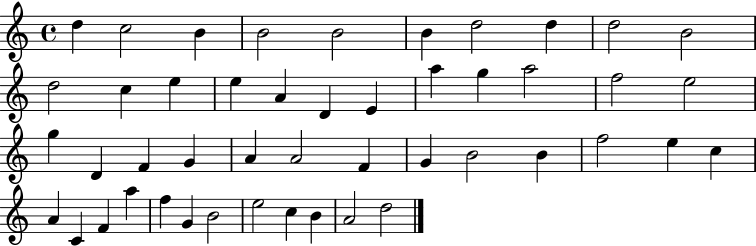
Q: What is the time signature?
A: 4/4